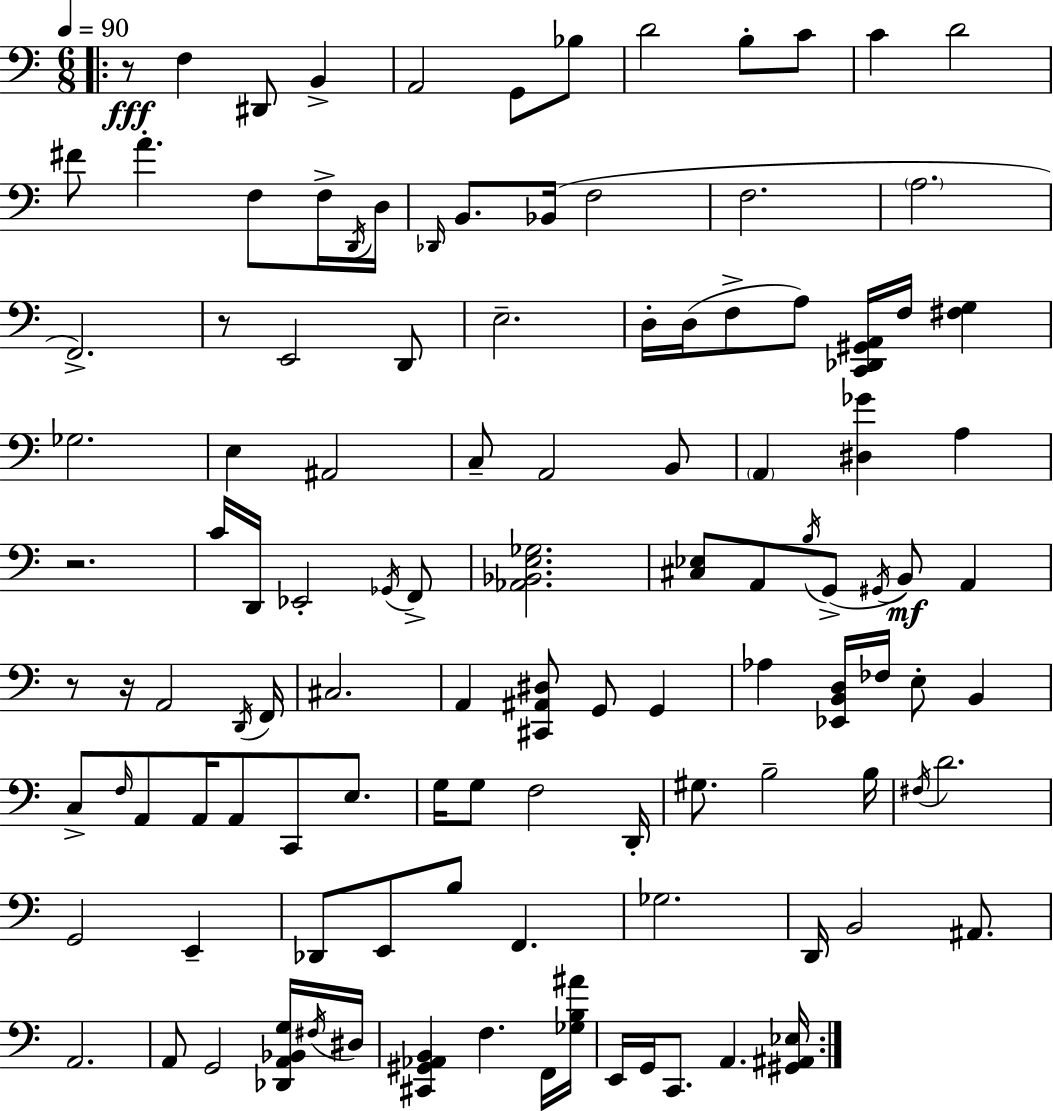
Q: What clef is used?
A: bass